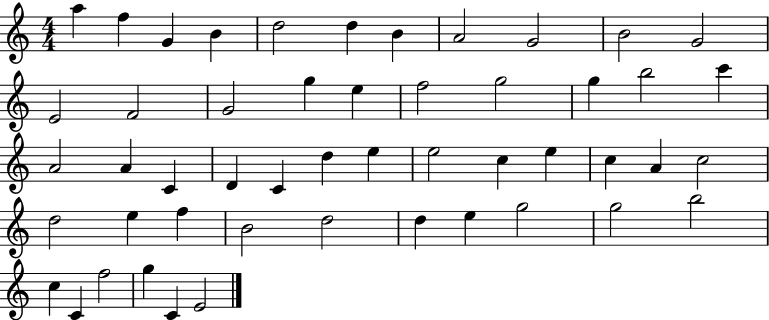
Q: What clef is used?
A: treble